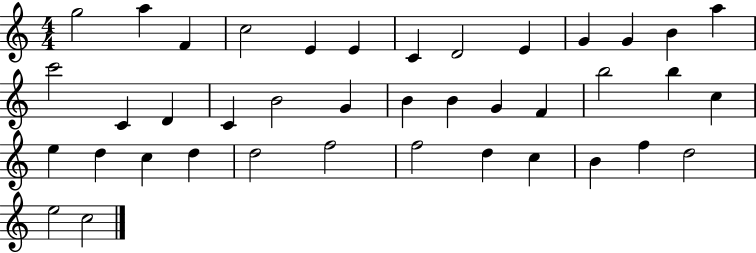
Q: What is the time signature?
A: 4/4